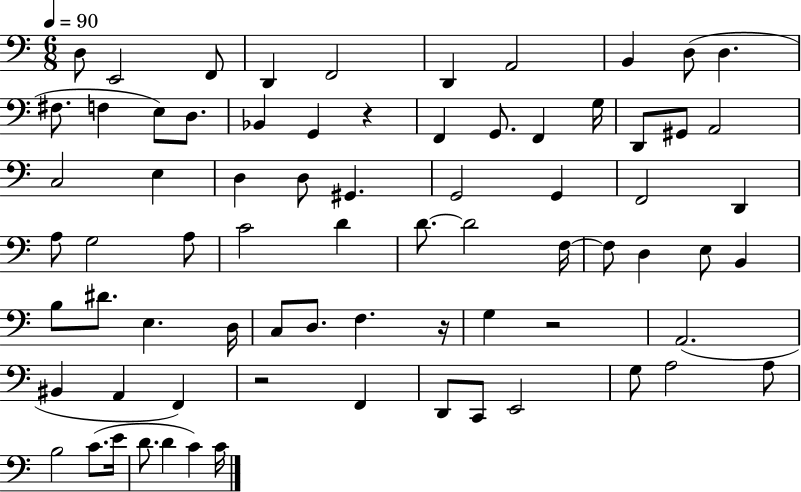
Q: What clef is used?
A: bass